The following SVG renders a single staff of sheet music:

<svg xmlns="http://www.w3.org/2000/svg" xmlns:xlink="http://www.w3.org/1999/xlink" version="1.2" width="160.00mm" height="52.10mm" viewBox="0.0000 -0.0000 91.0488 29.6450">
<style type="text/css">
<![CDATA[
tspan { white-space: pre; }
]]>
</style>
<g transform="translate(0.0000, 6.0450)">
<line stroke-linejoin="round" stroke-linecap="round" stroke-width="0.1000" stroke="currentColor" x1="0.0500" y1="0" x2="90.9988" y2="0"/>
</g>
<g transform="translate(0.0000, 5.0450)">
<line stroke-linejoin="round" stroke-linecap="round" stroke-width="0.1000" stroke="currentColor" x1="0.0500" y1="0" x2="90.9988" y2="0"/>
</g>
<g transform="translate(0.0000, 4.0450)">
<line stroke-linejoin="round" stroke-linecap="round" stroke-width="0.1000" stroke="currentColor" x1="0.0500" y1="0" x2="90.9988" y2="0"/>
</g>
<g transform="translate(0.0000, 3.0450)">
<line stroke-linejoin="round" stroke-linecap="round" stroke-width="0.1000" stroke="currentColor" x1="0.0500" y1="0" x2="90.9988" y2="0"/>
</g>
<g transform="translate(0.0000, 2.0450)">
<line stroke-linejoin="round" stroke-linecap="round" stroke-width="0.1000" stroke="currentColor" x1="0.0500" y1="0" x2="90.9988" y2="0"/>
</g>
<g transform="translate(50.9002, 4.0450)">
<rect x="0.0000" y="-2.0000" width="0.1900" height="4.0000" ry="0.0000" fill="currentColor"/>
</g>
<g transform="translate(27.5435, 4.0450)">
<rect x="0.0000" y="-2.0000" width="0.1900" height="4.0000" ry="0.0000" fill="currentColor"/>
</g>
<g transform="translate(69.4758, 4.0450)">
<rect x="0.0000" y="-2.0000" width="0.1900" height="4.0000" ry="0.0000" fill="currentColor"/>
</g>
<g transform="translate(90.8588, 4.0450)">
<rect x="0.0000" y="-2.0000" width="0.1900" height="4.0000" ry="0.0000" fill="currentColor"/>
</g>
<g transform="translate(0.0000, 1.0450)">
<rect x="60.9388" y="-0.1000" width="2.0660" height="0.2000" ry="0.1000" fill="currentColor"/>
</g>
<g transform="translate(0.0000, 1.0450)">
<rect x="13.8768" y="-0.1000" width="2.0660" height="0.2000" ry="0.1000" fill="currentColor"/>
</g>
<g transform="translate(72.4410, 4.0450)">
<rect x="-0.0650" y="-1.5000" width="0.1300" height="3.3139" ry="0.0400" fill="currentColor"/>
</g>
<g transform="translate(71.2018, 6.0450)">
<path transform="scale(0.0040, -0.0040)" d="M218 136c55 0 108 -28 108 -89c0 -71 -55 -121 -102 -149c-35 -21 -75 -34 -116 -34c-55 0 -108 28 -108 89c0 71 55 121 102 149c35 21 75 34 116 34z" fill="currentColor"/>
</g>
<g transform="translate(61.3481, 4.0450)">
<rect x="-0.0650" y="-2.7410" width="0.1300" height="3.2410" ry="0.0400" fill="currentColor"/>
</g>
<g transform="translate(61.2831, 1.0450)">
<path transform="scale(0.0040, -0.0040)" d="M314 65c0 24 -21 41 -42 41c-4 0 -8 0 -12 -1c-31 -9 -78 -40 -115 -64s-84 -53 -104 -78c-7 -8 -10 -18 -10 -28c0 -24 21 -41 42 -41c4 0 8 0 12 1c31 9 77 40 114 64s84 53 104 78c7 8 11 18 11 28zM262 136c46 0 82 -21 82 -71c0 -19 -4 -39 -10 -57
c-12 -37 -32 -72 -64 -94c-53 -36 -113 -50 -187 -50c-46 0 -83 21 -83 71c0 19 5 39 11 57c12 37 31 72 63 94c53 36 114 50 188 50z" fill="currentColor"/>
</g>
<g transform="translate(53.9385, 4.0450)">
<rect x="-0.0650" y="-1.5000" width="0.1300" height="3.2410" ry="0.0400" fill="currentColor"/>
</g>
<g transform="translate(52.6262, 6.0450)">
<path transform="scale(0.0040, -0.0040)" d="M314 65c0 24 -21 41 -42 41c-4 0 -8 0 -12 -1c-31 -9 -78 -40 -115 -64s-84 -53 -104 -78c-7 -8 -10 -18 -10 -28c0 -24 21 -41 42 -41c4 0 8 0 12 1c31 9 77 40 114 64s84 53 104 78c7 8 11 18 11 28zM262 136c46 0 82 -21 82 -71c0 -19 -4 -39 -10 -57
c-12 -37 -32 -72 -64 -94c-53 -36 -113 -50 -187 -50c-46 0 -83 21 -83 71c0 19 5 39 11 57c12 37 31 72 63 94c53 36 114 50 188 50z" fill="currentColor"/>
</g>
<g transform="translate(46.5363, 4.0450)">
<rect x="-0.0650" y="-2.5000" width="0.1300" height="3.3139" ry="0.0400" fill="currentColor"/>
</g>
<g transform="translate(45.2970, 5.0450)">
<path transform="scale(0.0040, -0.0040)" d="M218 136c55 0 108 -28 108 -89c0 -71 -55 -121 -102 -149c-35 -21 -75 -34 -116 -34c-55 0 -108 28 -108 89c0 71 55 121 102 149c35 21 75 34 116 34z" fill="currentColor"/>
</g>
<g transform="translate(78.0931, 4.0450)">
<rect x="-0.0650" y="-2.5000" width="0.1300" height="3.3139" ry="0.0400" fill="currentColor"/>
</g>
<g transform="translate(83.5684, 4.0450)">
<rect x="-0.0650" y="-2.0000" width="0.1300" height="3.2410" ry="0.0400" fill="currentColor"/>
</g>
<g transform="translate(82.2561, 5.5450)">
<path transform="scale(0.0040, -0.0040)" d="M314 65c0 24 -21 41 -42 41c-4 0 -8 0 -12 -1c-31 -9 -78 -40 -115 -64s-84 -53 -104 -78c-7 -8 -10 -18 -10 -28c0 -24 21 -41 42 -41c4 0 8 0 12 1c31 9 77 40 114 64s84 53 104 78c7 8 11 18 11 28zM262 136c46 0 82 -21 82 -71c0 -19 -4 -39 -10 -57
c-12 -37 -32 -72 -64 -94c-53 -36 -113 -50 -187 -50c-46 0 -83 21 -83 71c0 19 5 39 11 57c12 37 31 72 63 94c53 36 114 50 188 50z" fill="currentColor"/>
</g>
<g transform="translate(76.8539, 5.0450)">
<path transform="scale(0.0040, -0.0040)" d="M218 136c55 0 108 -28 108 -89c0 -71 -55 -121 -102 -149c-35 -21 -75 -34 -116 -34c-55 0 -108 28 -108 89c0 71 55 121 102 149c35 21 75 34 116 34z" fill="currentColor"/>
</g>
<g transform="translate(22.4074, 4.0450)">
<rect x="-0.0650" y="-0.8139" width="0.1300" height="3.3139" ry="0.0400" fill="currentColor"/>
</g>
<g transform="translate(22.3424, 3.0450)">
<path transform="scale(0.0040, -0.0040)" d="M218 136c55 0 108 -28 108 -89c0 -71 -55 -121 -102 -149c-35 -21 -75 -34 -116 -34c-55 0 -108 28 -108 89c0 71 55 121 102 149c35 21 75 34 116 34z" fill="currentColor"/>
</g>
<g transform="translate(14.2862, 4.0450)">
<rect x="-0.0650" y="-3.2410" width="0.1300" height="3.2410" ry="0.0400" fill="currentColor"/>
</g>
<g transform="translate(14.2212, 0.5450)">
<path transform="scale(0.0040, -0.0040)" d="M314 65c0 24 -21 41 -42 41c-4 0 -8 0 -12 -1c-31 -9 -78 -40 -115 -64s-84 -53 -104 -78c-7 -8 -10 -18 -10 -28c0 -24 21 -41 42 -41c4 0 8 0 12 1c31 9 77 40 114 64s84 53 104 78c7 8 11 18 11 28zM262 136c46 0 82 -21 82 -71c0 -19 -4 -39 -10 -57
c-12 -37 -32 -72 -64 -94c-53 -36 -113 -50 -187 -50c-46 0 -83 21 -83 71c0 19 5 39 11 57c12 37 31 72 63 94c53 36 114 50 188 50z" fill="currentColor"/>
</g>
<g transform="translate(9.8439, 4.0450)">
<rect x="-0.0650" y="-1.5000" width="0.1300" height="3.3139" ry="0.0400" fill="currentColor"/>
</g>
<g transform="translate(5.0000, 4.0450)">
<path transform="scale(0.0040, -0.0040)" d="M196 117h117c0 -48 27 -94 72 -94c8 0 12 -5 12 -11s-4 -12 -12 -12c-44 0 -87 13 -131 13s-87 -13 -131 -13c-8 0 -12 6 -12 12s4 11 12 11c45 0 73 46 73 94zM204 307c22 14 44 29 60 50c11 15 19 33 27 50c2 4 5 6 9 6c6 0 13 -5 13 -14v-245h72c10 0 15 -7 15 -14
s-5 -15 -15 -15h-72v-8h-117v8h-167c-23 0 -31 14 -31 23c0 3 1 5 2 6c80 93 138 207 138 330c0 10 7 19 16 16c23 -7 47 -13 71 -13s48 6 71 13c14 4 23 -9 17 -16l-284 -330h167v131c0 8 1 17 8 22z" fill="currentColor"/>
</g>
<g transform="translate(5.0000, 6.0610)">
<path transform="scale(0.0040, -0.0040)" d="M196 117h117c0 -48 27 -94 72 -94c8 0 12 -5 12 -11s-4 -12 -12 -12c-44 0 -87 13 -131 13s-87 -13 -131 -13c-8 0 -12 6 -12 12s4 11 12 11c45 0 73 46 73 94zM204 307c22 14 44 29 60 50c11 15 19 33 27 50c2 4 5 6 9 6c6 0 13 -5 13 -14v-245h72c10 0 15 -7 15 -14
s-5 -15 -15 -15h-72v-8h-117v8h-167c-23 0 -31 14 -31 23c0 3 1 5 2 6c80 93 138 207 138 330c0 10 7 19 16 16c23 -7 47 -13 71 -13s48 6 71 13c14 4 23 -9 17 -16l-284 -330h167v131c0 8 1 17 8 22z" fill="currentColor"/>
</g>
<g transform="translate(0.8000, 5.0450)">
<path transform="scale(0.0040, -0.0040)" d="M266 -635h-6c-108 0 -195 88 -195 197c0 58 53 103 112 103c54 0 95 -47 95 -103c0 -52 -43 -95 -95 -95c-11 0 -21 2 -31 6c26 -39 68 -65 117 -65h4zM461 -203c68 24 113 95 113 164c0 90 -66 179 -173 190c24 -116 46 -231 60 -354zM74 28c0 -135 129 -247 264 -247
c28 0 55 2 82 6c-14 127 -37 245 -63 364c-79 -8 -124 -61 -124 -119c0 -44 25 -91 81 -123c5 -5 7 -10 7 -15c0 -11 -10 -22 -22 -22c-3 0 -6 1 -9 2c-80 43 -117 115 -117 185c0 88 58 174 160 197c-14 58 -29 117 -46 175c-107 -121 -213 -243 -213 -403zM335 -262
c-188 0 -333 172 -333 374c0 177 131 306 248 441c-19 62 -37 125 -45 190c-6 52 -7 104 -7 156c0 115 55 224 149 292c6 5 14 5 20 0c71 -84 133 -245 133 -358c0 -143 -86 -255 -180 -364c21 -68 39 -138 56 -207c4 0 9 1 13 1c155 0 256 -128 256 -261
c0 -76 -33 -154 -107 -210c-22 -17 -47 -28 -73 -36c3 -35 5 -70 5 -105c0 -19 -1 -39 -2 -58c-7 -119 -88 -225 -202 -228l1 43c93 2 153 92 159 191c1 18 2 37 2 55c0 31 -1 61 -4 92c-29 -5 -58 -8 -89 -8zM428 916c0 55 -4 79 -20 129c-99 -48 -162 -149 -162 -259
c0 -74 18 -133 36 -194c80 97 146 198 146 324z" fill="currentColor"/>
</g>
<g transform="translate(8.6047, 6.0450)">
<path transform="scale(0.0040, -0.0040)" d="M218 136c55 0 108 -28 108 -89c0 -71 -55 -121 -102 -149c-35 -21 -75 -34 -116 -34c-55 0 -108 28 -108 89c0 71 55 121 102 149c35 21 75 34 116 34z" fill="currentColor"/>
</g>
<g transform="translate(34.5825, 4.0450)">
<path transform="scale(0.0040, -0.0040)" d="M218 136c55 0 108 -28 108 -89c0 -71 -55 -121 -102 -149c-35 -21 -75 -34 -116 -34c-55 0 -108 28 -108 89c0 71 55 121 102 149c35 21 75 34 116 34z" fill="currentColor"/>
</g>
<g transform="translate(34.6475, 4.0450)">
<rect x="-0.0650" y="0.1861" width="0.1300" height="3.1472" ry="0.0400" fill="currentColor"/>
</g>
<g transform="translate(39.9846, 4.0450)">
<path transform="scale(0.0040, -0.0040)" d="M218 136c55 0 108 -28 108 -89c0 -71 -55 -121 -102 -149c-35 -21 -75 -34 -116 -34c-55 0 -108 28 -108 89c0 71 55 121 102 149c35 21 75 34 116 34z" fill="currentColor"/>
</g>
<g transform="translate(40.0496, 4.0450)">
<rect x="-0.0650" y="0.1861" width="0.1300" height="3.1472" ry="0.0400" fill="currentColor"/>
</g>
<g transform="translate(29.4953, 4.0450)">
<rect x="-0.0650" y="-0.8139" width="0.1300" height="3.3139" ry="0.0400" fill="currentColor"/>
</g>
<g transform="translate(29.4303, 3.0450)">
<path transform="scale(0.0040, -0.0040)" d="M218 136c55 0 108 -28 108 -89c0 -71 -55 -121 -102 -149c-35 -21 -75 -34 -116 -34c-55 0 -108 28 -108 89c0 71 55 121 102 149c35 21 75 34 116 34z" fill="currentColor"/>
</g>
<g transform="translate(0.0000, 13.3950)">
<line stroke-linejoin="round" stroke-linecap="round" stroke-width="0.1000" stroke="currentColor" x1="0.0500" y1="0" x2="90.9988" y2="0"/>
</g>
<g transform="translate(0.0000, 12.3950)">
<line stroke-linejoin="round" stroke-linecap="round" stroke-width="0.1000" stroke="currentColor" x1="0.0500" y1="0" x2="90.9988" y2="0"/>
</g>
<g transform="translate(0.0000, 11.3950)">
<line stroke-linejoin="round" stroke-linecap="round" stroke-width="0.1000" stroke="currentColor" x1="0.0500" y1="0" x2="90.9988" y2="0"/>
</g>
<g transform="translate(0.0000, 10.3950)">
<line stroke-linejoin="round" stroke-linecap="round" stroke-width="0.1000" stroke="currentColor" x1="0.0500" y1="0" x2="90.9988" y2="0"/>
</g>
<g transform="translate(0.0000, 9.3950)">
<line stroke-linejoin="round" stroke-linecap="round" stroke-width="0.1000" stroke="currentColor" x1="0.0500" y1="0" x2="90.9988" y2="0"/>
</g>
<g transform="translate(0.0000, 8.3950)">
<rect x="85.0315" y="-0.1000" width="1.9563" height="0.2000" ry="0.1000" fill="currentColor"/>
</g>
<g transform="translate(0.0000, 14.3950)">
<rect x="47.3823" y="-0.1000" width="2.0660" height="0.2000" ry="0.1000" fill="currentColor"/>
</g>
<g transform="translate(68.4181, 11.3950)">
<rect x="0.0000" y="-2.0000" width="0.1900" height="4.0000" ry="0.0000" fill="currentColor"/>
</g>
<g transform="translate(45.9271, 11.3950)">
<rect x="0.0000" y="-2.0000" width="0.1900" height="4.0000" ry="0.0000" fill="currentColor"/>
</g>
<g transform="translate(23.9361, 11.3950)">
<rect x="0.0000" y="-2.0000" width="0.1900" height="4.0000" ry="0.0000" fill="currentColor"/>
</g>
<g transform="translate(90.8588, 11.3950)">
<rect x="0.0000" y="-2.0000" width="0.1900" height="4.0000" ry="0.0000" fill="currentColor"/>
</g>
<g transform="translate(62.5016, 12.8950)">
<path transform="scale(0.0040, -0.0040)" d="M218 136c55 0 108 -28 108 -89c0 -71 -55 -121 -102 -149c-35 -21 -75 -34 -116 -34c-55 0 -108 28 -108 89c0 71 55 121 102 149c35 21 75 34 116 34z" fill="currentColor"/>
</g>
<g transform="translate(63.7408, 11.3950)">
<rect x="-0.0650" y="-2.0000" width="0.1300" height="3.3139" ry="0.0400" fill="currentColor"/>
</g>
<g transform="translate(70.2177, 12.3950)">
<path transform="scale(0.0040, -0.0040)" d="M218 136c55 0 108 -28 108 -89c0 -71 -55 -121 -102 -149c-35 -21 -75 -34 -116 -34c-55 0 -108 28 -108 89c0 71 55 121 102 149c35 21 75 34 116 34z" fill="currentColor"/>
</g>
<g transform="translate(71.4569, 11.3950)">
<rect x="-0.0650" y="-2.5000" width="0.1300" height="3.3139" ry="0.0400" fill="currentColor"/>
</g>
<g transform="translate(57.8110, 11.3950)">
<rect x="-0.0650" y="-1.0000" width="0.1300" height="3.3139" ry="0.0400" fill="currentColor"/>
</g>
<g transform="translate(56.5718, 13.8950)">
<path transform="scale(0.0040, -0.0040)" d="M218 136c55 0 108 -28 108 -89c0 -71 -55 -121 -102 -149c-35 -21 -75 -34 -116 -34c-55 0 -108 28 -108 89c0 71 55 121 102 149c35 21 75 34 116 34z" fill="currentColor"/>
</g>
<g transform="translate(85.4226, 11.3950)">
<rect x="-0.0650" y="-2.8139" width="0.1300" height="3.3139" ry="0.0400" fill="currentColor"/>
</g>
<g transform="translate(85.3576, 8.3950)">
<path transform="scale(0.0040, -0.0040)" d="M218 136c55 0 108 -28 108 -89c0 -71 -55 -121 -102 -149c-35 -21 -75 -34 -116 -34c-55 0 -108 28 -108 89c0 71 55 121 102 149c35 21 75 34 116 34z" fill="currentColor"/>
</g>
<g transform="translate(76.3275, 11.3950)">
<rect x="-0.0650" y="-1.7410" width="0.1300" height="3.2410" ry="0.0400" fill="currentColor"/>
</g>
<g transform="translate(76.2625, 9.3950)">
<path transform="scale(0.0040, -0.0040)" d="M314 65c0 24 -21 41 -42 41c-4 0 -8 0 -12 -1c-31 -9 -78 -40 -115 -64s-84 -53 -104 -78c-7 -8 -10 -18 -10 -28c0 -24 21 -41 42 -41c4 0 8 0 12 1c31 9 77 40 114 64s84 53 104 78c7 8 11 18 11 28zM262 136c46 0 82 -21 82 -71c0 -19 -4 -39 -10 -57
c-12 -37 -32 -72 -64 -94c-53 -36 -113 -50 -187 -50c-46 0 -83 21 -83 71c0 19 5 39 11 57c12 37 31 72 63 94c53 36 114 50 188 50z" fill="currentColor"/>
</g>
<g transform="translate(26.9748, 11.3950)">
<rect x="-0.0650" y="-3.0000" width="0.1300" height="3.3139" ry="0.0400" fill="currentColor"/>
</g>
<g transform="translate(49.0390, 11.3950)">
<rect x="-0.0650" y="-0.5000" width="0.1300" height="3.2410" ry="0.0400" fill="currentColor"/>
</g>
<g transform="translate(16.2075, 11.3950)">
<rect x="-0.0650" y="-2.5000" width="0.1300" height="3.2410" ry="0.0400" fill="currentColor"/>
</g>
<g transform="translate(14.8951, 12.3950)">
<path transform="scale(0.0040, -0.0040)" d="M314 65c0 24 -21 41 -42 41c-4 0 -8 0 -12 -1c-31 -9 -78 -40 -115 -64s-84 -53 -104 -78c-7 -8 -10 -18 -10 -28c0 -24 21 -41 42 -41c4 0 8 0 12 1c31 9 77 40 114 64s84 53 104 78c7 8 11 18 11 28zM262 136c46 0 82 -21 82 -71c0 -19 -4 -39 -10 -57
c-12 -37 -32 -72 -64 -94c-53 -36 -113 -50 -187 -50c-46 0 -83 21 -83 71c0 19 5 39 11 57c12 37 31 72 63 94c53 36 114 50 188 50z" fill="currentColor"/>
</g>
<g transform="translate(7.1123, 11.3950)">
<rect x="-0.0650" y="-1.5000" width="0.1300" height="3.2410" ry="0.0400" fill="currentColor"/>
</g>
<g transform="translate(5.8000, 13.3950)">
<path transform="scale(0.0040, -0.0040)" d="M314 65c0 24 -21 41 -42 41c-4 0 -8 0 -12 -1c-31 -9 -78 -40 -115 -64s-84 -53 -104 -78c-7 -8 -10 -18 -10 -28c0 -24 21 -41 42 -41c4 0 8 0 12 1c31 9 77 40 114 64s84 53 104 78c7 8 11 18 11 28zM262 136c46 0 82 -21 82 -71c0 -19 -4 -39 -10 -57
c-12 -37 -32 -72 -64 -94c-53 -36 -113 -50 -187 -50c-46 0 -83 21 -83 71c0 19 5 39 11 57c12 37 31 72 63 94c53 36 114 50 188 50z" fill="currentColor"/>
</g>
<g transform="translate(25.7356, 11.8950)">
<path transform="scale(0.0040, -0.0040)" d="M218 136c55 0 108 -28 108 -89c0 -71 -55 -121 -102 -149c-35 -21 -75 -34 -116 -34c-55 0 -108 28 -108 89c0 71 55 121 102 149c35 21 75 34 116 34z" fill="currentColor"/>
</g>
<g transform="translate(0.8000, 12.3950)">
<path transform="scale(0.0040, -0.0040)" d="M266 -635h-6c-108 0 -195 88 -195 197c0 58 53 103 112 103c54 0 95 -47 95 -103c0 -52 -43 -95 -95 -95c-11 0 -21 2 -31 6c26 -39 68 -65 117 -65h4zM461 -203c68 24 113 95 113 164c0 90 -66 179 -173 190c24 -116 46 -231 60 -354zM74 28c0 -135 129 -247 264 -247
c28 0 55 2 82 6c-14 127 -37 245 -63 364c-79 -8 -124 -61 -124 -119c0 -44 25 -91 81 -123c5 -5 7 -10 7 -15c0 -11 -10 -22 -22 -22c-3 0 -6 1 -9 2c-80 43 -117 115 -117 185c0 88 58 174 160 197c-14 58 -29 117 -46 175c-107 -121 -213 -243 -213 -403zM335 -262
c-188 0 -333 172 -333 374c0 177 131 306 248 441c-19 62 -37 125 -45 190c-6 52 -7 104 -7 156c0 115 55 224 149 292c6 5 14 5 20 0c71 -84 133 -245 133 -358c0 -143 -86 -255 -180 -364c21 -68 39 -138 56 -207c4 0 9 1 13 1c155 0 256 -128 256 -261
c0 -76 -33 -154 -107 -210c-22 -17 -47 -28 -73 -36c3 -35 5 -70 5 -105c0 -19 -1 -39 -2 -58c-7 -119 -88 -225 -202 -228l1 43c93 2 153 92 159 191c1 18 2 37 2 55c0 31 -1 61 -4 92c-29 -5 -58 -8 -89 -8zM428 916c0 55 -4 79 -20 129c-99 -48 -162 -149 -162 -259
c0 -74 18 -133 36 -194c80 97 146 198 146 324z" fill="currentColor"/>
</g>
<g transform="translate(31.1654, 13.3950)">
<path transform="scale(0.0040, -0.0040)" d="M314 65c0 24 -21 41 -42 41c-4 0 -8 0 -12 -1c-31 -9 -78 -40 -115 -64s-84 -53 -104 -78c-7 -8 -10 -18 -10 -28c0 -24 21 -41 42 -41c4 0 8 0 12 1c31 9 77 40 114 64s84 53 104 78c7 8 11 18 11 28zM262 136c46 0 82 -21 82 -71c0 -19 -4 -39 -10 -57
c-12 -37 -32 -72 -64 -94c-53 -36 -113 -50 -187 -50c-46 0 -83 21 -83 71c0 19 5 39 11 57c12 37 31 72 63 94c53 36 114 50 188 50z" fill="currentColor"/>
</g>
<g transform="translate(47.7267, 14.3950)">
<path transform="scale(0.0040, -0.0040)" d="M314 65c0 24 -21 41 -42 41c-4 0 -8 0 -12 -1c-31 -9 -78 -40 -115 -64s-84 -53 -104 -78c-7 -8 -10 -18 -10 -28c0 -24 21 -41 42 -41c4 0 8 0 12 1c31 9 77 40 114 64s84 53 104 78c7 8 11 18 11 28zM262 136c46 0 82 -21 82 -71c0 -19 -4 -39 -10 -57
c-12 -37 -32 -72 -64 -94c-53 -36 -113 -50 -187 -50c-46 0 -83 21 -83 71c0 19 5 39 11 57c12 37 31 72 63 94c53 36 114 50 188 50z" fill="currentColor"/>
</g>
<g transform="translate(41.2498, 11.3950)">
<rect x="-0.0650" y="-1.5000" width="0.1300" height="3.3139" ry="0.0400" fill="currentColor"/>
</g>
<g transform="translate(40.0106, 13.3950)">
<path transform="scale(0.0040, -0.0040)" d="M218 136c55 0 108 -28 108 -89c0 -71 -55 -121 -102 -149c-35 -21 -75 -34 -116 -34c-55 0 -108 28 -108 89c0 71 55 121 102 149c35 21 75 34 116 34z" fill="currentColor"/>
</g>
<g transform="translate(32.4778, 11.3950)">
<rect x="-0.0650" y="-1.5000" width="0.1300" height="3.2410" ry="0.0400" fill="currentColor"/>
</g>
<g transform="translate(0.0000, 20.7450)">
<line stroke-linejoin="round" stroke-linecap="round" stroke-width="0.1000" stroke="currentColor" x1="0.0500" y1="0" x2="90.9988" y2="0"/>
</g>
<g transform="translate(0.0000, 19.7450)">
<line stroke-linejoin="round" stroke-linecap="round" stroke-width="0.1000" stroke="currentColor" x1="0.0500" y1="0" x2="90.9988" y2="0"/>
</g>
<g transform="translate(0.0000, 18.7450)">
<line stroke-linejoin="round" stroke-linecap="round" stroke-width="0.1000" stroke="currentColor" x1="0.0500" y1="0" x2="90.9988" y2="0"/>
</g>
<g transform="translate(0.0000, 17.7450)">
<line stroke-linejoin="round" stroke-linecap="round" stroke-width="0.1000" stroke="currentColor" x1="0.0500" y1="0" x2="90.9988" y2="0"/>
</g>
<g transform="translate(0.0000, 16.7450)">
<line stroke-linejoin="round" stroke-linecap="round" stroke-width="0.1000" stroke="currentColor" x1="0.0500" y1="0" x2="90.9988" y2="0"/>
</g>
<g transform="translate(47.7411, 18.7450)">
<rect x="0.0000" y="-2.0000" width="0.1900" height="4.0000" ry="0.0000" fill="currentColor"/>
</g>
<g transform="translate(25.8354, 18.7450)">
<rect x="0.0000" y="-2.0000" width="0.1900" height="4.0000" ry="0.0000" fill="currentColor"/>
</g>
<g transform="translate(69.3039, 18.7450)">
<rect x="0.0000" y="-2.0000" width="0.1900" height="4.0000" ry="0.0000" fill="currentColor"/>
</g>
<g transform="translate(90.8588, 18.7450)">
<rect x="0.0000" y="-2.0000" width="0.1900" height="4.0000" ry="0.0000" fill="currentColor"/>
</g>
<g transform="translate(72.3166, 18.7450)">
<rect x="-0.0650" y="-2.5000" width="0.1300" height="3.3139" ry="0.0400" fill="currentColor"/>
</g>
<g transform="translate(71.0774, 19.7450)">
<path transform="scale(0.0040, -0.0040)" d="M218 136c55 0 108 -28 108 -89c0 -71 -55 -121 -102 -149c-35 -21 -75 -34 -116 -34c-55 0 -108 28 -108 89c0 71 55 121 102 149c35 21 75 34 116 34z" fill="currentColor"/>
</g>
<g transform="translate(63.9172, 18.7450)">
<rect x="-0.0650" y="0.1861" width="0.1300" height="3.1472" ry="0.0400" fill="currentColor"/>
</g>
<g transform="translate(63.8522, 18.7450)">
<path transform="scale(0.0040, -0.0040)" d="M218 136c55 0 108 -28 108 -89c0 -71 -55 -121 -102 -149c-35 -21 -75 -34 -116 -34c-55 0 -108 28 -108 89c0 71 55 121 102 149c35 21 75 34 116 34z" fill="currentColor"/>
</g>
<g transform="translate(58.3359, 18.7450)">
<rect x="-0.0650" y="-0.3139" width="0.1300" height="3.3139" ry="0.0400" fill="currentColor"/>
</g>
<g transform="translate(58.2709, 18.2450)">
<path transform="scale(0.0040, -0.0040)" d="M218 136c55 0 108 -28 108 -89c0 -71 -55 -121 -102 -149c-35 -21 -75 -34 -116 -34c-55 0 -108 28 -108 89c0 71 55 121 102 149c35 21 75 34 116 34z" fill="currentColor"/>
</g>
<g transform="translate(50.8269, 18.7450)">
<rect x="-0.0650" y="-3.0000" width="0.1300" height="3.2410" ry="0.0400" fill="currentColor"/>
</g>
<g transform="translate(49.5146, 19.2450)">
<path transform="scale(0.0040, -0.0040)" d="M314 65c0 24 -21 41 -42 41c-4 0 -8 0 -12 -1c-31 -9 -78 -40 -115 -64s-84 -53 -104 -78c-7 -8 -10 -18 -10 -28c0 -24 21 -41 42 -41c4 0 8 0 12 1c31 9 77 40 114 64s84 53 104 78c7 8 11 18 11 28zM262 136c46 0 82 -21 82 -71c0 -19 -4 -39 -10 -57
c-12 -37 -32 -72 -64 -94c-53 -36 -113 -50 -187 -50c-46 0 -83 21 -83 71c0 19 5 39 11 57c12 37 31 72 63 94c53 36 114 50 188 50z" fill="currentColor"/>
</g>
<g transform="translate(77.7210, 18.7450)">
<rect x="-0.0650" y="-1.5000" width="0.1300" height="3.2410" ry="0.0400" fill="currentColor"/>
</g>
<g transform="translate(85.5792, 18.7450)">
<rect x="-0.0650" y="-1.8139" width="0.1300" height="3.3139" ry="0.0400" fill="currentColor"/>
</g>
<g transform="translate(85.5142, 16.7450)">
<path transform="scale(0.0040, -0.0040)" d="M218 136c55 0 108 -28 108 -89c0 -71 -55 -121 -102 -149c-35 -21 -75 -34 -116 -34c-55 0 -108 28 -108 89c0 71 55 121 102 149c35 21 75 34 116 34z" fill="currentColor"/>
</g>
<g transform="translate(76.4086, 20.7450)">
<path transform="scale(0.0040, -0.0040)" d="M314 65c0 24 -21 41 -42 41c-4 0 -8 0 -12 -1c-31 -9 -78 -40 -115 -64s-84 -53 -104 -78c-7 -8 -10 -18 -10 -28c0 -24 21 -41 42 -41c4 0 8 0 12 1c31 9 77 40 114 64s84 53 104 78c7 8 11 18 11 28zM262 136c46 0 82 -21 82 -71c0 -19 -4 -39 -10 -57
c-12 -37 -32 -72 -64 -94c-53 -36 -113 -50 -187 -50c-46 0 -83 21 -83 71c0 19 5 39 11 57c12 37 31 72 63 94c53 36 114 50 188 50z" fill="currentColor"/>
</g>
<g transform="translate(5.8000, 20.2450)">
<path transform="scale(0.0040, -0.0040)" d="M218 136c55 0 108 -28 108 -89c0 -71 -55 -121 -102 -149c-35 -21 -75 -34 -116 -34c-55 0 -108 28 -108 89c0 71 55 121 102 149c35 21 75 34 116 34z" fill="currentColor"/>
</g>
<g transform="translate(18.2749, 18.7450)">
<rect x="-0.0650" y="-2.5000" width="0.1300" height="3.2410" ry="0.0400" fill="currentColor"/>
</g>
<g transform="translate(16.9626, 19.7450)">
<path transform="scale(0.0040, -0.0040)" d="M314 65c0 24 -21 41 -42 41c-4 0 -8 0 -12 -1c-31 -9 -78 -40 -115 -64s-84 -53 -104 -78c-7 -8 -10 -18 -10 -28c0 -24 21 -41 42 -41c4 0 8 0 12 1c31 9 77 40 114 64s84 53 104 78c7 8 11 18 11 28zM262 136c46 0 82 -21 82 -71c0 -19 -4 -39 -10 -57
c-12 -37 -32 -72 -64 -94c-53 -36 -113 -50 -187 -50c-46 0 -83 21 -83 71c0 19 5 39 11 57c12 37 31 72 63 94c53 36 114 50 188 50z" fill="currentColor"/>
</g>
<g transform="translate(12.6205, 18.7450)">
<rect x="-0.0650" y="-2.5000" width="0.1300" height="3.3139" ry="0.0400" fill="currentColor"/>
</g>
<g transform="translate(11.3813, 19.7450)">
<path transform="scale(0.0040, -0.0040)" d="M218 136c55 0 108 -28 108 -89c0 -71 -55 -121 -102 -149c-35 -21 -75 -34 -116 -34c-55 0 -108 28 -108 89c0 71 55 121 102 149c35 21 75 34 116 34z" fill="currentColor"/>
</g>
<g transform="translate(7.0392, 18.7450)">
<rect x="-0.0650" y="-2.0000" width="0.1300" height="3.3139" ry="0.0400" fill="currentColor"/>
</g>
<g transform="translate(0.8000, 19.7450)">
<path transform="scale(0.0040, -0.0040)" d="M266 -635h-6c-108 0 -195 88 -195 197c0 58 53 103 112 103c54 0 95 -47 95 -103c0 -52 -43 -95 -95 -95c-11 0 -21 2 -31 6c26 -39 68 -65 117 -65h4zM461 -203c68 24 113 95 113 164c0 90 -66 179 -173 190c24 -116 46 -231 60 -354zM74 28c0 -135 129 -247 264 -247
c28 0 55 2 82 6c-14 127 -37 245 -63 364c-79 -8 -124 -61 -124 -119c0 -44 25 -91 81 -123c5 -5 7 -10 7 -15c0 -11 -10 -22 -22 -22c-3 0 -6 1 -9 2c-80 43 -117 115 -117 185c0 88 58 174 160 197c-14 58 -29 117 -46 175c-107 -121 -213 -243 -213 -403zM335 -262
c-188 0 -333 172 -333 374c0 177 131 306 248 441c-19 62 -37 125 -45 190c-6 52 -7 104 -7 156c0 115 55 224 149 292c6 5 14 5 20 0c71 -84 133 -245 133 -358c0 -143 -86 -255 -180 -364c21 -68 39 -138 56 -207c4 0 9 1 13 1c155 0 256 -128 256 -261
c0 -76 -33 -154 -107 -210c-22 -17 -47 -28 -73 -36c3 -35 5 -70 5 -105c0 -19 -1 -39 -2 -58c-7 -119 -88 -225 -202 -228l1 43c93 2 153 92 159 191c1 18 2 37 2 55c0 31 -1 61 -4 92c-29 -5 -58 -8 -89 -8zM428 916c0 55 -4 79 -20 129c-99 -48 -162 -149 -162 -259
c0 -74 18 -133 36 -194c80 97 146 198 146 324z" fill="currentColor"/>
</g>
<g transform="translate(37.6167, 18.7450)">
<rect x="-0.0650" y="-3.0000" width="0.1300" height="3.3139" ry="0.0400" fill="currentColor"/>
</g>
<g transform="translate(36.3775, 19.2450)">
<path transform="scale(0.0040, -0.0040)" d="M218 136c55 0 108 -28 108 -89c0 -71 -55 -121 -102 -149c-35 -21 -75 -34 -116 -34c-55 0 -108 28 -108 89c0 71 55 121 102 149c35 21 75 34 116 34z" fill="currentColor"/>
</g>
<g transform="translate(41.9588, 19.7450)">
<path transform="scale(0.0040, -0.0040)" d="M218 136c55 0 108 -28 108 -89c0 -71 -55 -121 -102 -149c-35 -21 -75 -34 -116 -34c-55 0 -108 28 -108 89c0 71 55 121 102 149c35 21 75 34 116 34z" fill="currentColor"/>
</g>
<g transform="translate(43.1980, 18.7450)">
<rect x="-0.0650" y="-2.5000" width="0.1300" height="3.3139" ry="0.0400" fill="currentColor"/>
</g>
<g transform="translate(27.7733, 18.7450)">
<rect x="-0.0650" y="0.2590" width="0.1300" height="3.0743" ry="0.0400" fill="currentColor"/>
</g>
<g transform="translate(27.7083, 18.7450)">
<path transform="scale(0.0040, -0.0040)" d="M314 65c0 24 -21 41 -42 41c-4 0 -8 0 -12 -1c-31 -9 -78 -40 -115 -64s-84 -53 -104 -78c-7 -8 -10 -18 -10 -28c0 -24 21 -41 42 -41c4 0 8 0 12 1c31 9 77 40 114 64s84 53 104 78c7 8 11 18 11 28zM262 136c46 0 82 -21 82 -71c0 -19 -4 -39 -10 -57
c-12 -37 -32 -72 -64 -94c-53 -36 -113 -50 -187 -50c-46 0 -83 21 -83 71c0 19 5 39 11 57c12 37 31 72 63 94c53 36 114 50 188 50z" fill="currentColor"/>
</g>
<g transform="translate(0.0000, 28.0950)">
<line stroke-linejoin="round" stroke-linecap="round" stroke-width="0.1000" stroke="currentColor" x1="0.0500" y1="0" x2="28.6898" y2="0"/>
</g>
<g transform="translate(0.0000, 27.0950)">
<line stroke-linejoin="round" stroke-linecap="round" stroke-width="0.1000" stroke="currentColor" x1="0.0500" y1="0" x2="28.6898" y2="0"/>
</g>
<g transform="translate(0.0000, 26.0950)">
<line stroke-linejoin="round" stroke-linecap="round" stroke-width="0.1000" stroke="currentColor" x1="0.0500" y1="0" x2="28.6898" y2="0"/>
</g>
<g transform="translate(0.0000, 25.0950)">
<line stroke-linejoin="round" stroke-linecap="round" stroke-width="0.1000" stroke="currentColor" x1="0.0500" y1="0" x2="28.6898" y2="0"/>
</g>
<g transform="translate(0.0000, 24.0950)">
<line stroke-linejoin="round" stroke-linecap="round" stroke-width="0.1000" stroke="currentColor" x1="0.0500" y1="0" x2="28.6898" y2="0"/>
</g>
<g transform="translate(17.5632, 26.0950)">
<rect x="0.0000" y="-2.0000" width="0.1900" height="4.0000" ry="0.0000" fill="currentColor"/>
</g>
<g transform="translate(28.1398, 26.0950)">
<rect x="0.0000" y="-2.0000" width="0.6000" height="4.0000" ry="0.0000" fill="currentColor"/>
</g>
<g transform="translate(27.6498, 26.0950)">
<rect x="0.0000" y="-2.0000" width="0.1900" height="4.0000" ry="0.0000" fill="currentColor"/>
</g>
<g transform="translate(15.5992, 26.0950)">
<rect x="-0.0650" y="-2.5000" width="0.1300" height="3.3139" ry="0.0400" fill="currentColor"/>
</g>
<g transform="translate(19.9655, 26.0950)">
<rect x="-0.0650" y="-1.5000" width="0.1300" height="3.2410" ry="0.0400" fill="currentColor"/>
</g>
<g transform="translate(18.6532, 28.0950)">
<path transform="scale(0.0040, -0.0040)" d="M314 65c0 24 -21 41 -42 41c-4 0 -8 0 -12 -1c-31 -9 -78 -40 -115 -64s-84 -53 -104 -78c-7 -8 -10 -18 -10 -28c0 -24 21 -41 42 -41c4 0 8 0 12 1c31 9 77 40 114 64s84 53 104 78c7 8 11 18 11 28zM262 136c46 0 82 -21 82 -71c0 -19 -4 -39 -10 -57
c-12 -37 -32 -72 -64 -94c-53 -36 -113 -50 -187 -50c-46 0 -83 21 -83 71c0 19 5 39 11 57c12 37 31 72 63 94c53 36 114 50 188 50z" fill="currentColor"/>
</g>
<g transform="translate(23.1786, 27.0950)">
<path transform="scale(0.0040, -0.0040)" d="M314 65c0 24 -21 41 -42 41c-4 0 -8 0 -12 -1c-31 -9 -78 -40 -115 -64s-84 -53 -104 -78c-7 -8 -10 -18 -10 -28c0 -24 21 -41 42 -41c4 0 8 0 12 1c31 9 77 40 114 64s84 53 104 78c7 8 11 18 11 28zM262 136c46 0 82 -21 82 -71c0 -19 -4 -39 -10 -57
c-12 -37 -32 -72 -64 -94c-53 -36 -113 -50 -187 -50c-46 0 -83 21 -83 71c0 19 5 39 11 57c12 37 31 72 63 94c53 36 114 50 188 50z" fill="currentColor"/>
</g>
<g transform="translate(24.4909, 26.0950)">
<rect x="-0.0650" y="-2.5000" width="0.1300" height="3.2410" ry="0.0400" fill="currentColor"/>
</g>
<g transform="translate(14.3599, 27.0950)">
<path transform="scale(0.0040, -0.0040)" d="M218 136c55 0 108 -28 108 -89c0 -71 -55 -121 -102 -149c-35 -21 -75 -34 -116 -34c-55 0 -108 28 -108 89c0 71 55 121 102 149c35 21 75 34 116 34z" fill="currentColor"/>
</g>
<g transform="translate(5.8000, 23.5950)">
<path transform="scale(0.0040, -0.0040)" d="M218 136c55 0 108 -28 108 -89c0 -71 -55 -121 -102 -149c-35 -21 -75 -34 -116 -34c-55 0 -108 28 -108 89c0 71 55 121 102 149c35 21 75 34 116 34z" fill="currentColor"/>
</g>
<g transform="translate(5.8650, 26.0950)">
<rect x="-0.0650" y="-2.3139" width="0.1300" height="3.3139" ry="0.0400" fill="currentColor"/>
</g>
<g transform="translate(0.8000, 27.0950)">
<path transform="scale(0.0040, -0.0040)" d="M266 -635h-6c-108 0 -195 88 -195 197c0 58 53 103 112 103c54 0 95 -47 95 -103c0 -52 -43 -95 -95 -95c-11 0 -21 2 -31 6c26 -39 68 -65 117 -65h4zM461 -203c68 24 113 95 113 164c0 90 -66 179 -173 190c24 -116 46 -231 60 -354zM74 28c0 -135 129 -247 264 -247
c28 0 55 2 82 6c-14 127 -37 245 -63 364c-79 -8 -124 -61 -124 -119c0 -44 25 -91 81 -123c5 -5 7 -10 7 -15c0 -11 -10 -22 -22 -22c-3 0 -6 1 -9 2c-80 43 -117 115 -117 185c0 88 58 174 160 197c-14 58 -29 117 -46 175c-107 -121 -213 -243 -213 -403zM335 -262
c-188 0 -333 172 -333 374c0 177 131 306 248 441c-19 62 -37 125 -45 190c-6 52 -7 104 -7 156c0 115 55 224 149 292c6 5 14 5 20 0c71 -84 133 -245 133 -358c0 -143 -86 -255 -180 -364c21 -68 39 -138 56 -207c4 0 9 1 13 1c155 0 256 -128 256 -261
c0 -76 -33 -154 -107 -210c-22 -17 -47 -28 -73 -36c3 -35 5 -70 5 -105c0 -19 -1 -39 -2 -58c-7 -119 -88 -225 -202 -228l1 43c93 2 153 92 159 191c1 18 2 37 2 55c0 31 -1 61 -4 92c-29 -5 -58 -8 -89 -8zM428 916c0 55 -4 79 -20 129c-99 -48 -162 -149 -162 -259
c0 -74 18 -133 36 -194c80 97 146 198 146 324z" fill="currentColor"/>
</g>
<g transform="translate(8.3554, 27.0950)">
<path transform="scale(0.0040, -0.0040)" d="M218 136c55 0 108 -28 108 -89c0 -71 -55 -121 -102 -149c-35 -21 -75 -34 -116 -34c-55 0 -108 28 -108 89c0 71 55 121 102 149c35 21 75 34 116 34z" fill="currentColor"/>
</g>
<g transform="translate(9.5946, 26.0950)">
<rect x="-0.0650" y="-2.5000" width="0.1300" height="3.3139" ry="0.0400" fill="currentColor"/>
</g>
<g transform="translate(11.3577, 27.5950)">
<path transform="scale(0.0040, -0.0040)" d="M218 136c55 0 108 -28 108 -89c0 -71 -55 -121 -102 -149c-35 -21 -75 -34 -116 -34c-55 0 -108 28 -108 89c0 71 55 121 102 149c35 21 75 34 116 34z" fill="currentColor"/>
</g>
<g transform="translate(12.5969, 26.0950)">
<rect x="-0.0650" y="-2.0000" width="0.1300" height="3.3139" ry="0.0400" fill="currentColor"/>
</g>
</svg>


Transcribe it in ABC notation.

X:1
T:
M:4/4
L:1/8
K:C
E2 b4 d2 | d2 B2 B2 G2 | E4 a4 | E2 G2 F4 |
E4 G4 | A2 E4 E2 | C4 D2 F2 | G2 f4 a2 |
F2 G2 G4 | B4 A2 G2 | A4 c2 B2 | G2 E4 f2 |
g2 G2 F2 G2 | E4 G4 |]